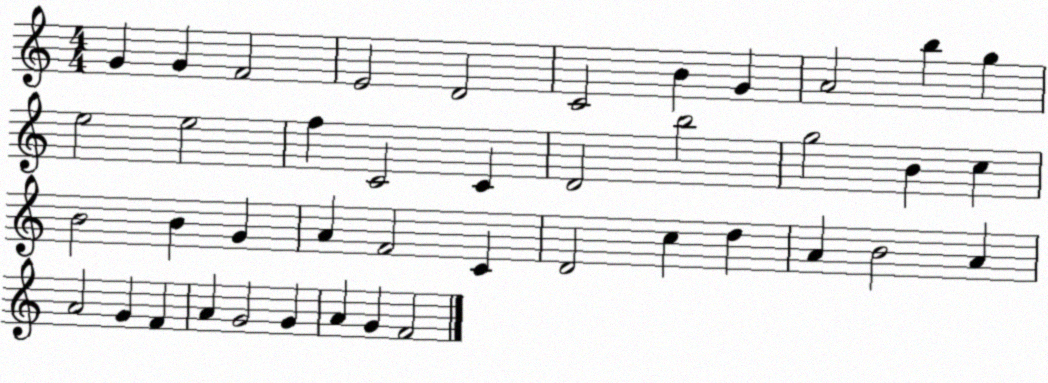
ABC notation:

X:1
T:
M:4/4
L:1/8
K:C
G2 G2 F4 | E4 D4 | C4 B2 G2 | A4 b2 g2 |
e4 e4 | f2 C4 C2 | D4 b4 | g4 B2 c2 |
B4 B2 G2 | A2 F4 C2 | D4 c2 d2 | A2 B4 A2 |
A4 G2 F2 | A2 G4 G2 | A2 G2 F4 |]